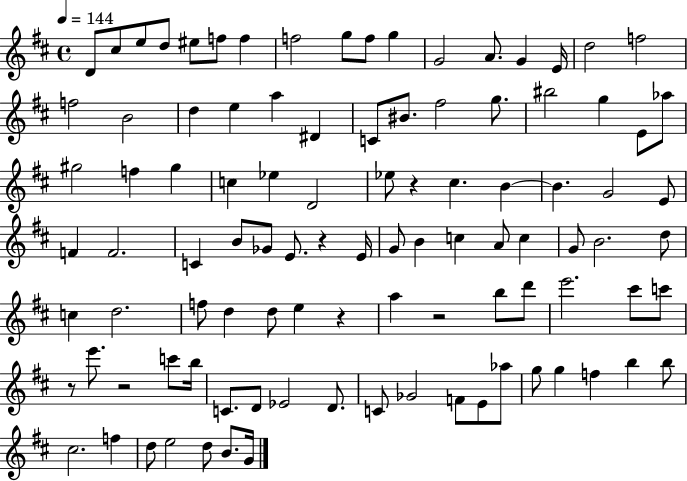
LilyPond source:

{
  \clef treble
  \time 4/4
  \defaultTimeSignature
  \key d \major
  \tempo 4 = 144
  d'8 cis''8 e''8 d''8 eis''8 f''8 f''4 | f''2 g''8 f''8 g''4 | g'2 a'8. g'4 e'16 | d''2 f''2 | \break f''2 b'2 | d''4 e''4 a''4 dis'4 | c'8 bis'8. fis''2 g''8. | bis''2 g''4 e'8 aes''8 | \break gis''2 f''4 gis''4 | c''4 ees''4 d'2 | ees''8 r4 cis''4. b'4~ | b'4. g'2 e'8 | \break f'4 f'2. | c'4 b'8 ges'8 e'8. r4 e'16 | g'8 b'4 c''4 a'8 c''4 | g'8 b'2. d''8 | \break c''4 d''2. | f''8 d''4 d''8 e''4 r4 | a''4 r2 b''8 d'''8 | e'''2. cis'''8 c'''8 | \break r8 e'''8. r2 c'''8 b''16 | c'8. d'8 ees'2 d'8. | c'8 ges'2 f'8 e'8 aes''8 | g''8 g''4 f''4 b''4 b''8 | \break cis''2. f''4 | d''8 e''2 d''8 b'8. g'16 | \bar "|."
}